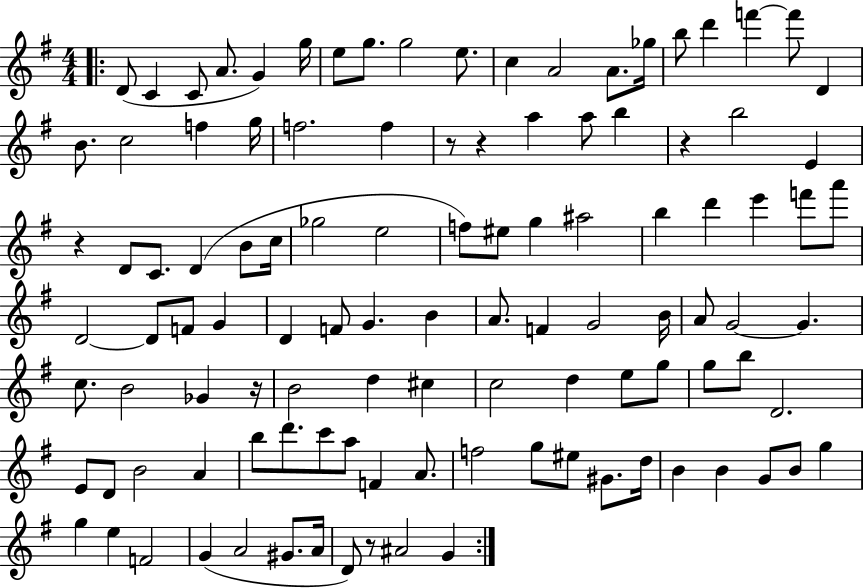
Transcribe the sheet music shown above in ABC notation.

X:1
T:
M:4/4
L:1/8
K:G
|: (D C2 C A3/2 G2) g/2 | e g3/2 g4 e3/2 | c2 A4 A3/2 _g/2 | b d'2 =f'2- =f' D2 |
B3/2 c4 =f2 g/2 | =f6 =f2 | z z2 a2 a b2 | z2 b4 E2 |
z2 D C3/2 (D2 B c/2 | _g4 e4 | =f) ^e g2 ^a4 | b2 d'2 e'2 =f' a' |
D4- D =F G2 | D2 =F G3 B2 | A3/2 =F2 G4 B/2 | A G4- G3 |
c3/2 B4 _G2 z/2 | B4 d2 ^c2 | c4 d2 e g | g b D6 |
E D B4 A2 | b d'3/2 c' a =F2 A3/2 | =f4 g ^e ^G3/2 d/2 | B2 B2 G B g2 |
g2 e2 =F4 | (G2 A4 ^G3/2 A/2 | D) z ^A4 G2 :|